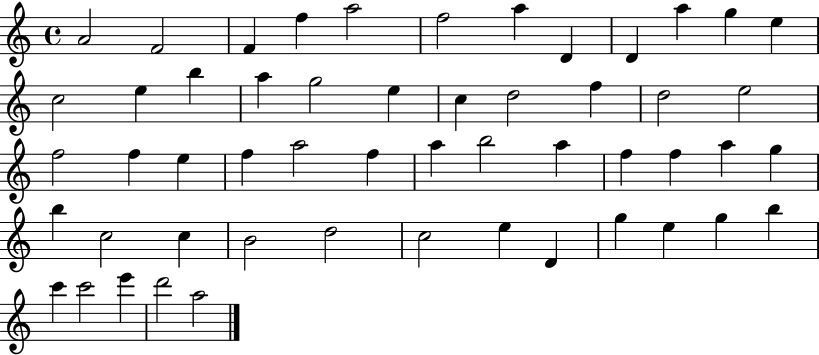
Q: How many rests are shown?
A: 0